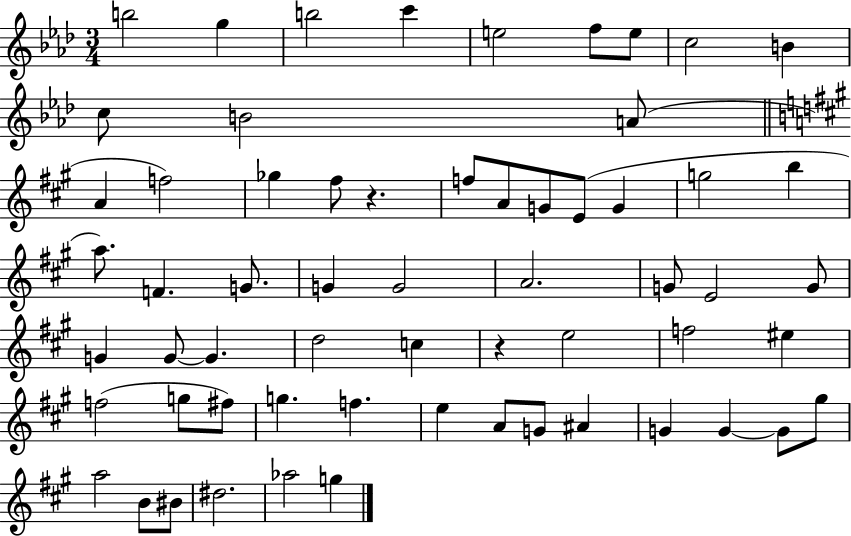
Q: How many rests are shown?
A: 2